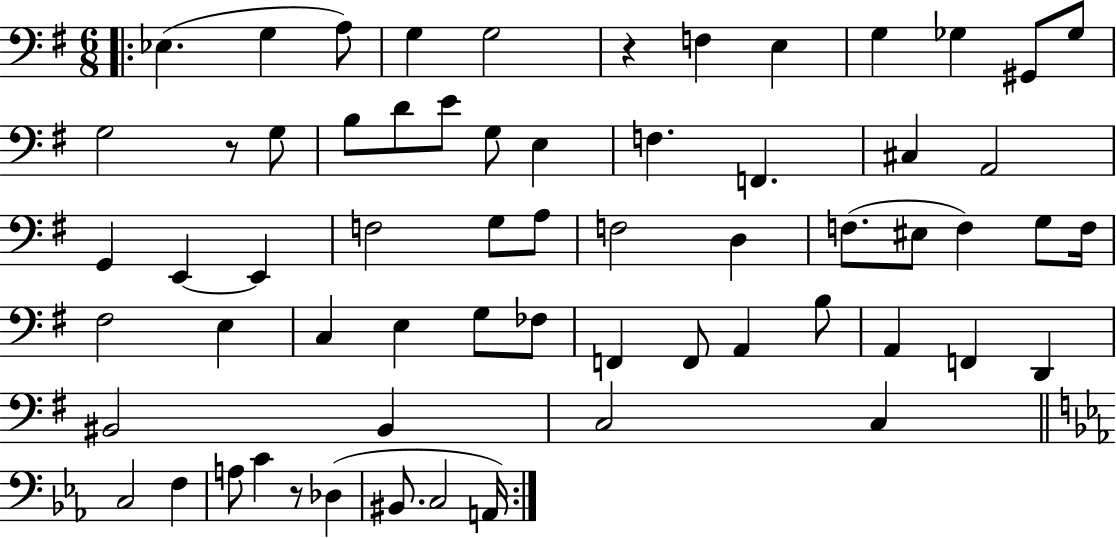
{
  \clef bass
  \numericTimeSignature
  \time 6/8
  \key g \major
  \repeat volta 2 { \bar ".|:" ees4.( g4 a8) | g4 g2 | r4 f4 e4 | g4 ges4 gis,8 ges8 | \break g2 r8 g8 | b8 d'8 e'8 g8 e4 | f4. f,4. | cis4 a,2 | \break g,4 e,4~ e,4 | f2 g8 a8 | f2 d4 | f8.( eis8 f4) g8 f16 | \break fis2 e4 | c4 e4 g8 fes8 | f,4 f,8 a,4 b8 | a,4 f,4 d,4 | \break bis,2 bis,4 | c2 c4 | \bar "||" \break \key ees \major c2 f4 | a8 c'4 r8 des4( | bis,8. c2 a,16) | }
}